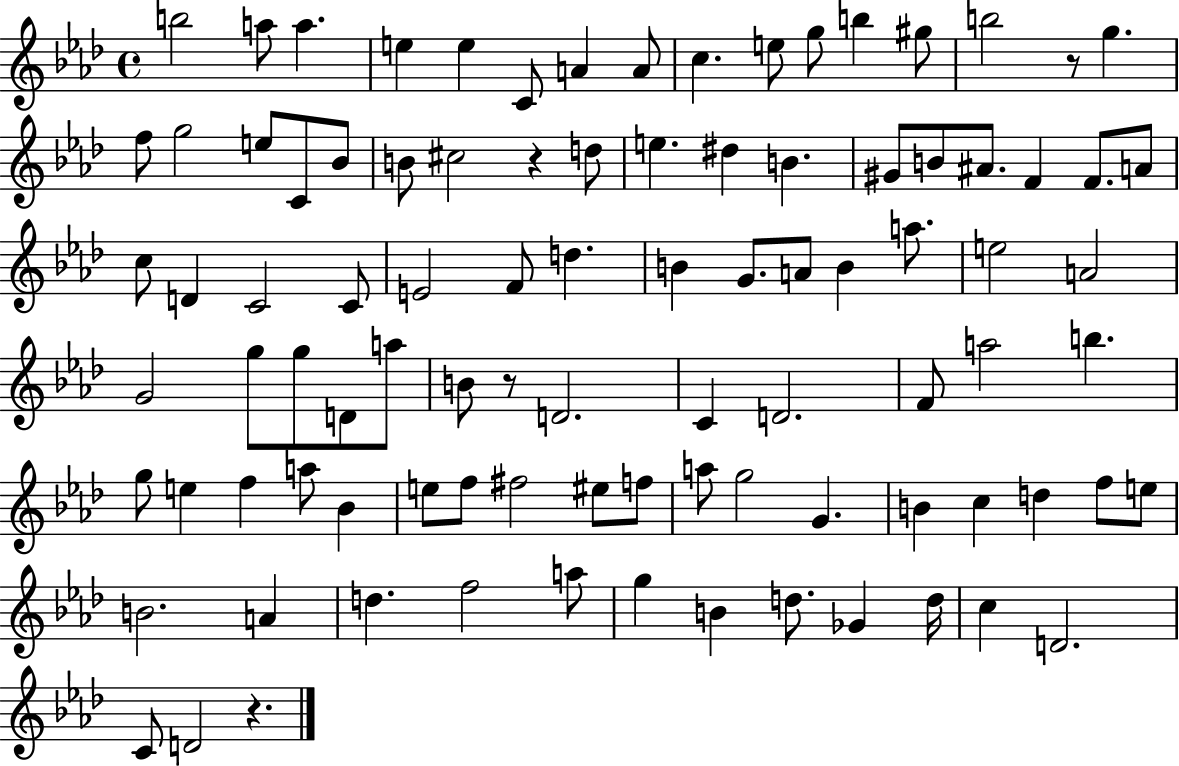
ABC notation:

X:1
T:
M:C
L:1/8
K:Ab
=b4 =a =a3 | =e2 =e2 C =A2 =A | c3 =e g =b2 ^g | =b4 z g3 |
f g4 =e C B | =B ^c4 z2 =d | =e3 ^d2 =B3 | ^G =B ^A3/2 F2 F3/2 =A |
c =D2 C4 C | =E4 F =d3 | =B2 G3/2 =A =B2 =a3/2 | =e4 =A4 |
G4 g g =D =a | =B z =D6 | C2 =D6 | F =a4 =b3 |
g =e2 f2 =a B2 | =e f ^f4 ^e =f | =a g4 G3 | =B2 c2 =d2 f =e |
=B6 =A2 | =d3 f4 =a | g2 =B2 =d3/2 _G2 =d/2 | c2 =D6 |
C =D4 z3 |]